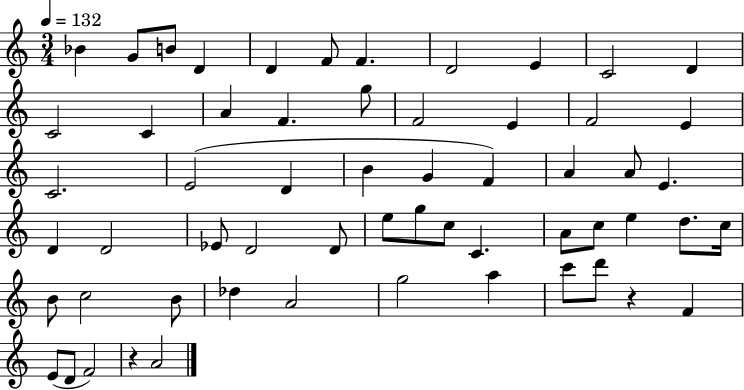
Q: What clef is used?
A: treble